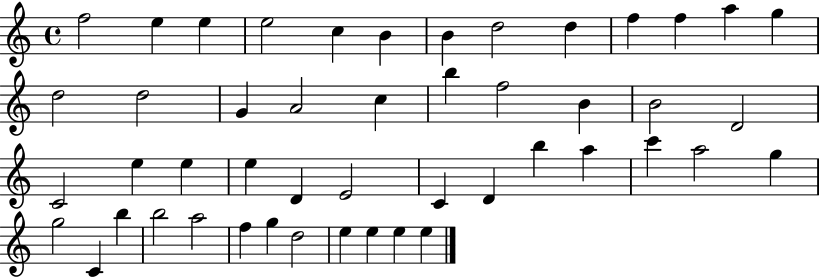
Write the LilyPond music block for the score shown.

{
  \clef treble
  \time 4/4
  \defaultTimeSignature
  \key c \major
  f''2 e''4 e''4 | e''2 c''4 b'4 | b'4 d''2 d''4 | f''4 f''4 a''4 g''4 | \break d''2 d''2 | g'4 a'2 c''4 | b''4 f''2 b'4 | b'2 d'2 | \break c'2 e''4 e''4 | e''4 d'4 e'2 | c'4 d'4 b''4 a''4 | c'''4 a''2 g''4 | \break g''2 c'4 b''4 | b''2 a''2 | f''4 g''4 d''2 | e''4 e''4 e''4 e''4 | \break \bar "|."
}